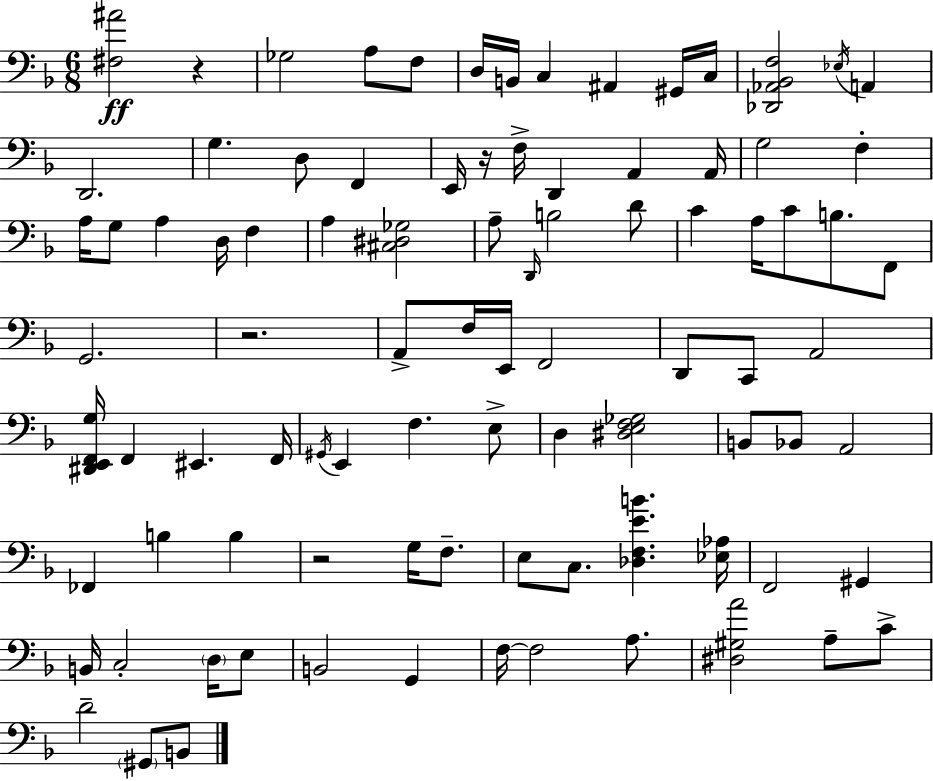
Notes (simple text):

[F#3,A#4]/h R/q Gb3/h A3/e F3/e D3/s B2/s C3/q A#2/q G#2/s C3/s [Db2,Ab2,Bb2,F3]/h {Eb3/s} A2/q D2/h. G3/q. D3/e F2/q E2/s R/s F3/s D2/q A2/q A2/s G3/h F3/q A3/s G3/e A3/q D3/s F3/q A3/q [C#3,D#3,Gb3]/h A3/e {D2/s} B3/h D4/e C4/q A3/s C4/e B3/e. F2/e G2/h. R/h. A2/e F3/s E2/s F2/h D2/e C2/e A2/h [D#2,E2,F2,G3]/s F2/q E#2/q. F2/s {G#2/s} E2/q F3/q. E3/e D3/q [D#3,E3,F3,Gb3]/h B2/e Bb2/e A2/h Fb2/q B3/q B3/q R/h G3/s F3/e. E3/e C3/e. [Db3,F3,E4,B4]/q. [Eb3,Ab3]/s F2/h G#2/q B2/s C3/h D3/s E3/e B2/h G2/q F3/s F3/h A3/e. [D#3,G#3,A4]/h A3/e C4/e D4/h G#2/e B2/e